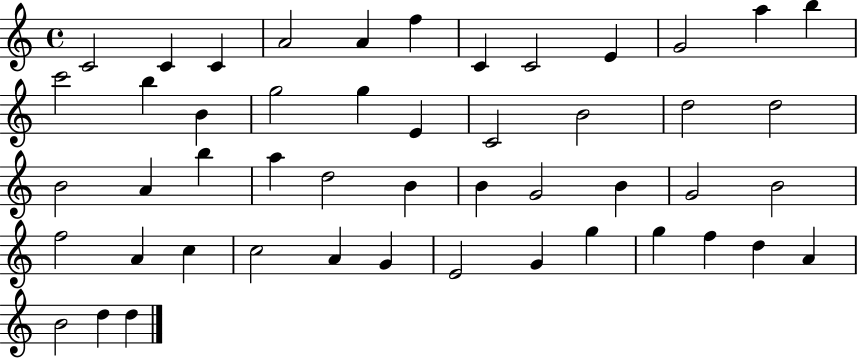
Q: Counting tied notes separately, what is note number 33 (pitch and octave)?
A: B4